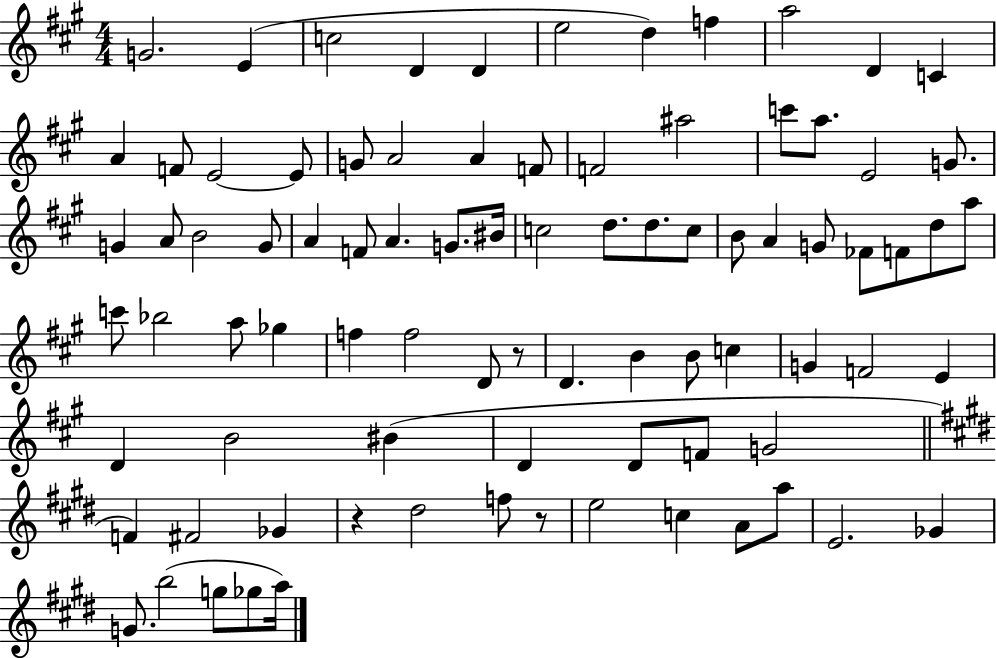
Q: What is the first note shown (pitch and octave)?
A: G4